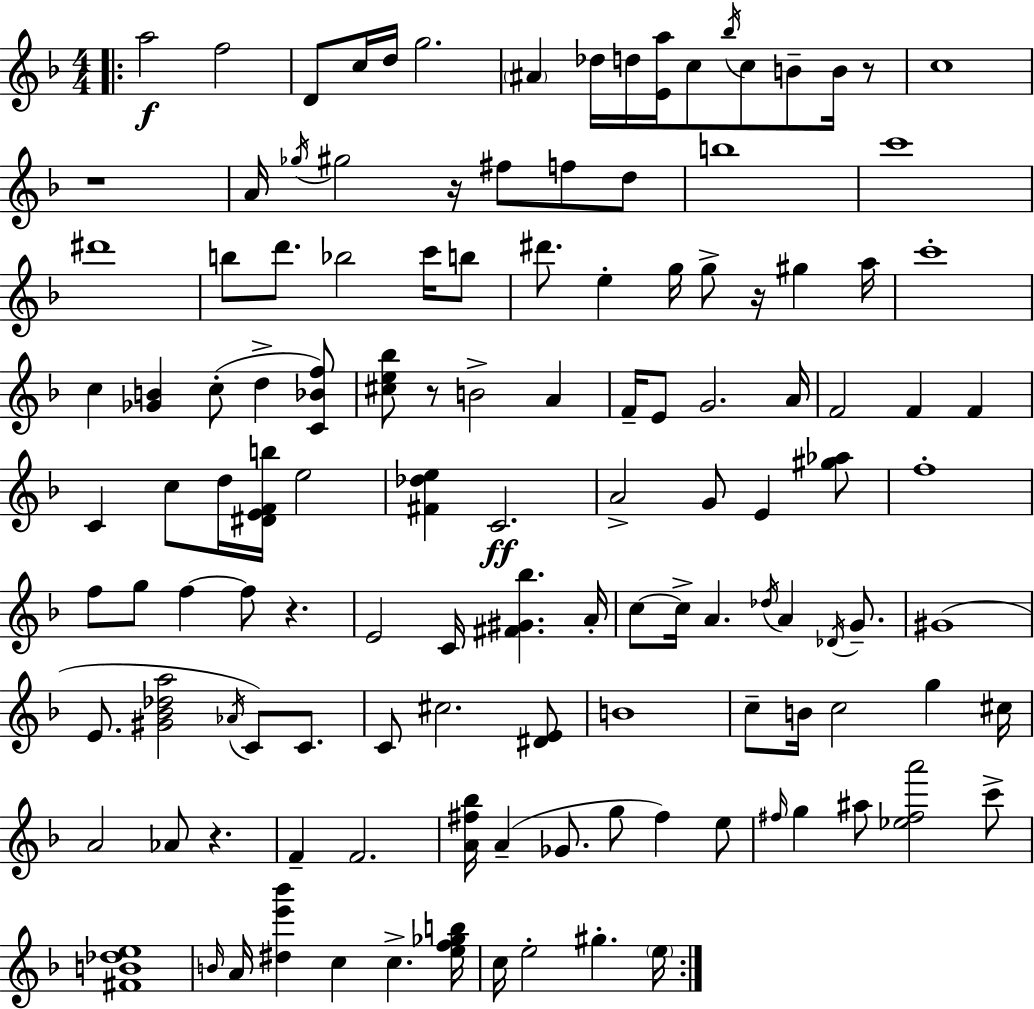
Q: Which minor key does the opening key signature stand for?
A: D minor